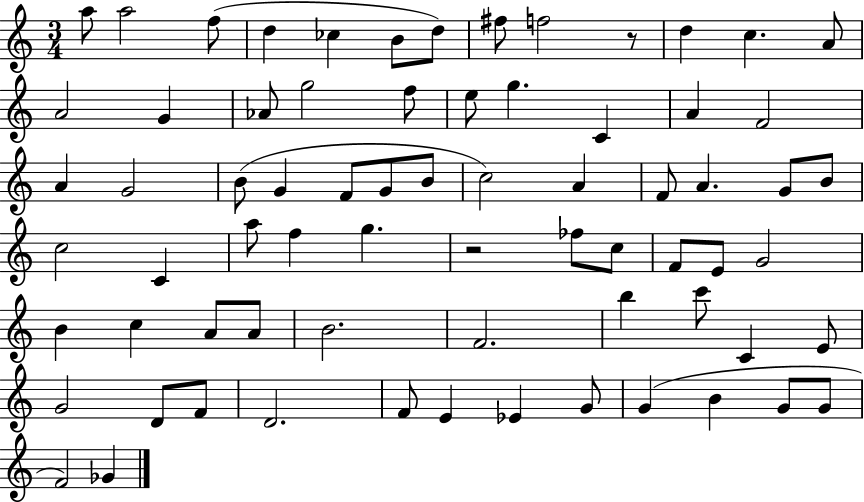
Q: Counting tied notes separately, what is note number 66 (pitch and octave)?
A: G4